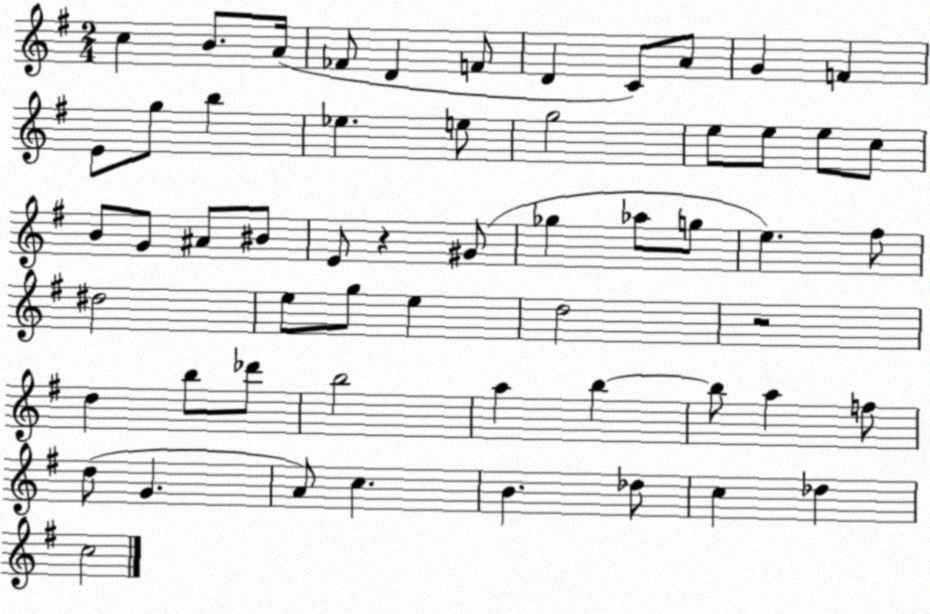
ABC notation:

X:1
T:
M:2/4
L:1/8
K:G
c2 B3/2 (A/2 | _F D2 =F | D2 C) A | G2 =F2 |
E g b2 | _e3 =e | g4 | e e e c |
B G ^A ^B | E z2 (^G | _g2 _a =g | e3) f |
^d4 | e g e2 | d4 | z4 |
d2 b _d' | b4 | a2 b2- | b a2 =f |
(d G3 | A) c3 | B3 _d | c2 _d2 |
c4 |]